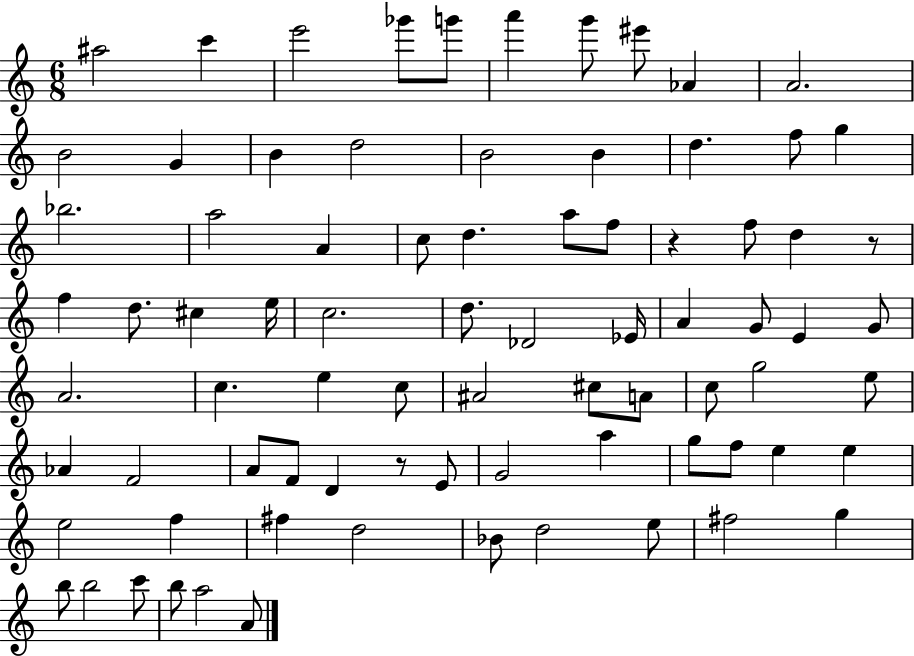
{
  \clef treble
  \numericTimeSignature
  \time 6/8
  \key c \major
  ais''2 c'''4 | e'''2 ges'''8 g'''8 | a'''4 g'''8 eis'''8 aes'4 | a'2. | \break b'2 g'4 | b'4 d''2 | b'2 b'4 | d''4. f''8 g''4 | \break bes''2. | a''2 a'4 | c''8 d''4. a''8 f''8 | r4 f''8 d''4 r8 | \break f''4 d''8. cis''4 e''16 | c''2. | d''8. des'2 ees'16 | a'4 g'8 e'4 g'8 | \break a'2. | c''4. e''4 c''8 | ais'2 cis''8 a'8 | c''8 g''2 e''8 | \break aes'4 f'2 | a'8 f'8 d'4 r8 e'8 | g'2 a''4 | g''8 f''8 e''4 e''4 | \break e''2 f''4 | fis''4 d''2 | bes'8 d''2 e''8 | fis''2 g''4 | \break b''8 b''2 c'''8 | b''8 a''2 a'8 | \bar "|."
}